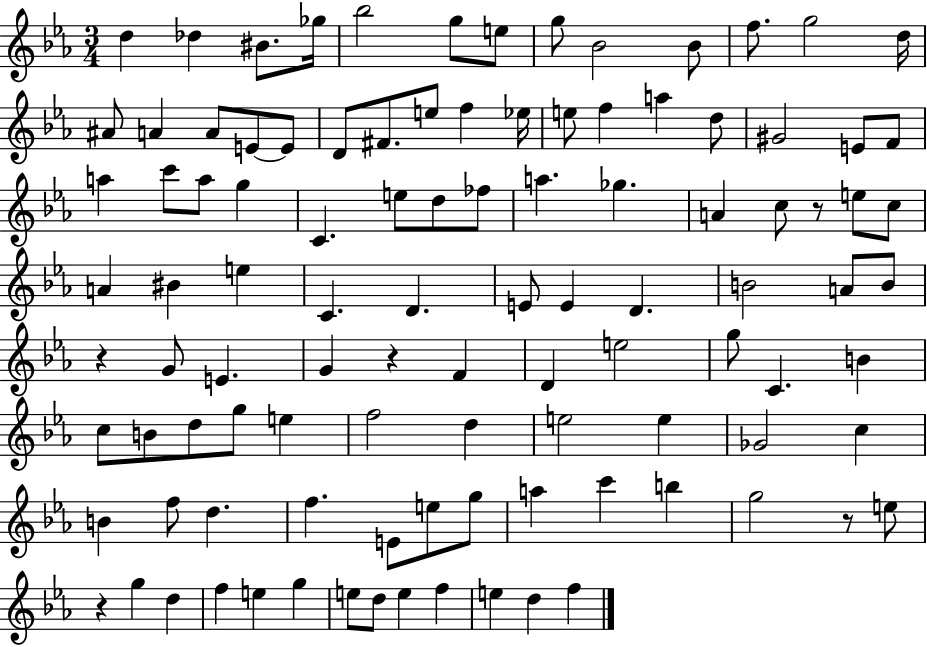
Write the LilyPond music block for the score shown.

{
  \clef treble
  \numericTimeSignature
  \time 3/4
  \key ees \major
  d''4 des''4 bis'8. ges''16 | bes''2 g''8 e''8 | g''8 bes'2 bes'8 | f''8. g''2 d''16 | \break ais'8 a'4 a'8 e'8~ e'8 | d'8 fis'8. e''8 f''4 ees''16 | e''8 f''4 a''4 d''8 | gis'2 e'8 f'8 | \break a''4 c'''8 a''8 g''4 | c'4. e''8 d''8 fes''8 | a''4. ges''4. | a'4 c''8 r8 e''8 c''8 | \break a'4 bis'4 e''4 | c'4. d'4. | e'8 e'4 d'4. | b'2 a'8 b'8 | \break r4 g'8 e'4. | g'4 r4 f'4 | d'4 e''2 | g''8 c'4. b'4 | \break c''8 b'8 d''8 g''8 e''4 | f''2 d''4 | e''2 e''4 | ges'2 c''4 | \break b'4 f''8 d''4. | f''4. e'8 e''8 g''8 | a''4 c'''4 b''4 | g''2 r8 e''8 | \break r4 g''4 d''4 | f''4 e''4 g''4 | e''8 d''8 e''4 f''4 | e''4 d''4 f''4 | \break \bar "|."
}